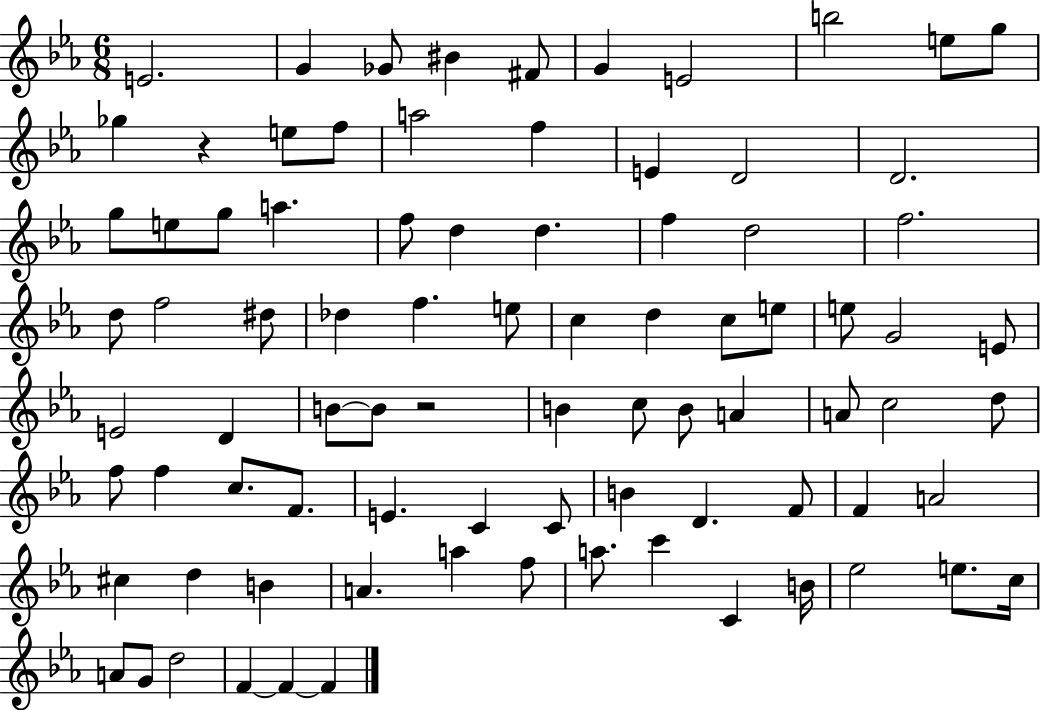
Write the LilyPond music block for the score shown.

{
  \clef treble
  \numericTimeSignature
  \time 6/8
  \key ees \major
  e'2. | g'4 ges'8 bis'4 fis'8 | g'4 e'2 | b''2 e''8 g''8 | \break ges''4 r4 e''8 f''8 | a''2 f''4 | e'4 d'2 | d'2. | \break g''8 e''8 g''8 a''4. | f''8 d''4 d''4. | f''4 d''2 | f''2. | \break d''8 f''2 dis''8 | des''4 f''4. e''8 | c''4 d''4 c''8 e''8 | e''8 g'2 e'8 | \break e'2 d'4 | b'8~ b'8 r2 | b'4 c''8 b'8 a'4 | a'8 c''2 d''8 | \break f''8 f''4 c''8. f'8. | e'4. c'4 c'8 | b'4 d'4. f'8 | f'4 a'2 | \break cis''4 d''4 b'4 | a'4. a''4 f''8 | a''8. c'''4 c'4 b'16 | ees''2 e''8. c''16 | \break a'8 g'8 d''2 | f'4~ f'4~ f'4 | \bar "|."
}